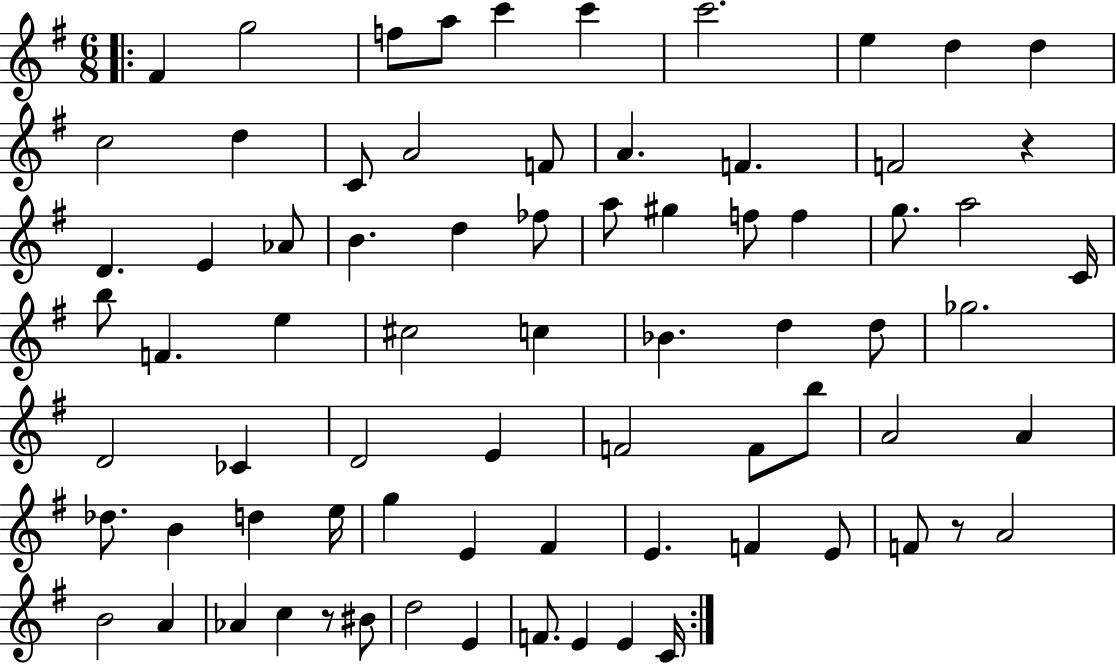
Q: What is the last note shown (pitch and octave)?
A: C4